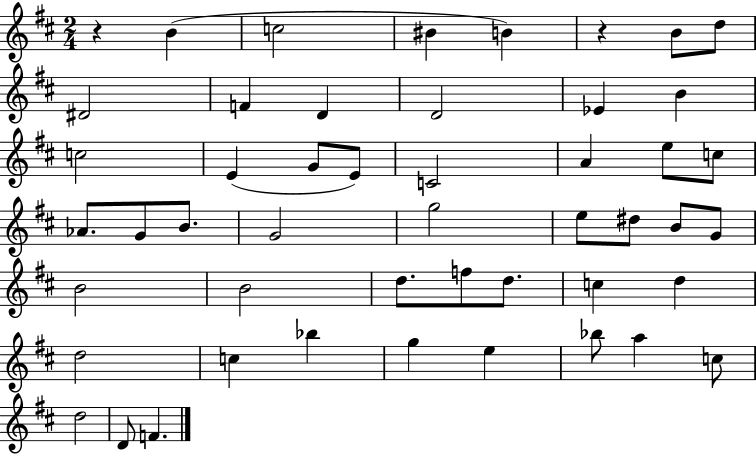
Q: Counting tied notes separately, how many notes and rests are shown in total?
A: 49